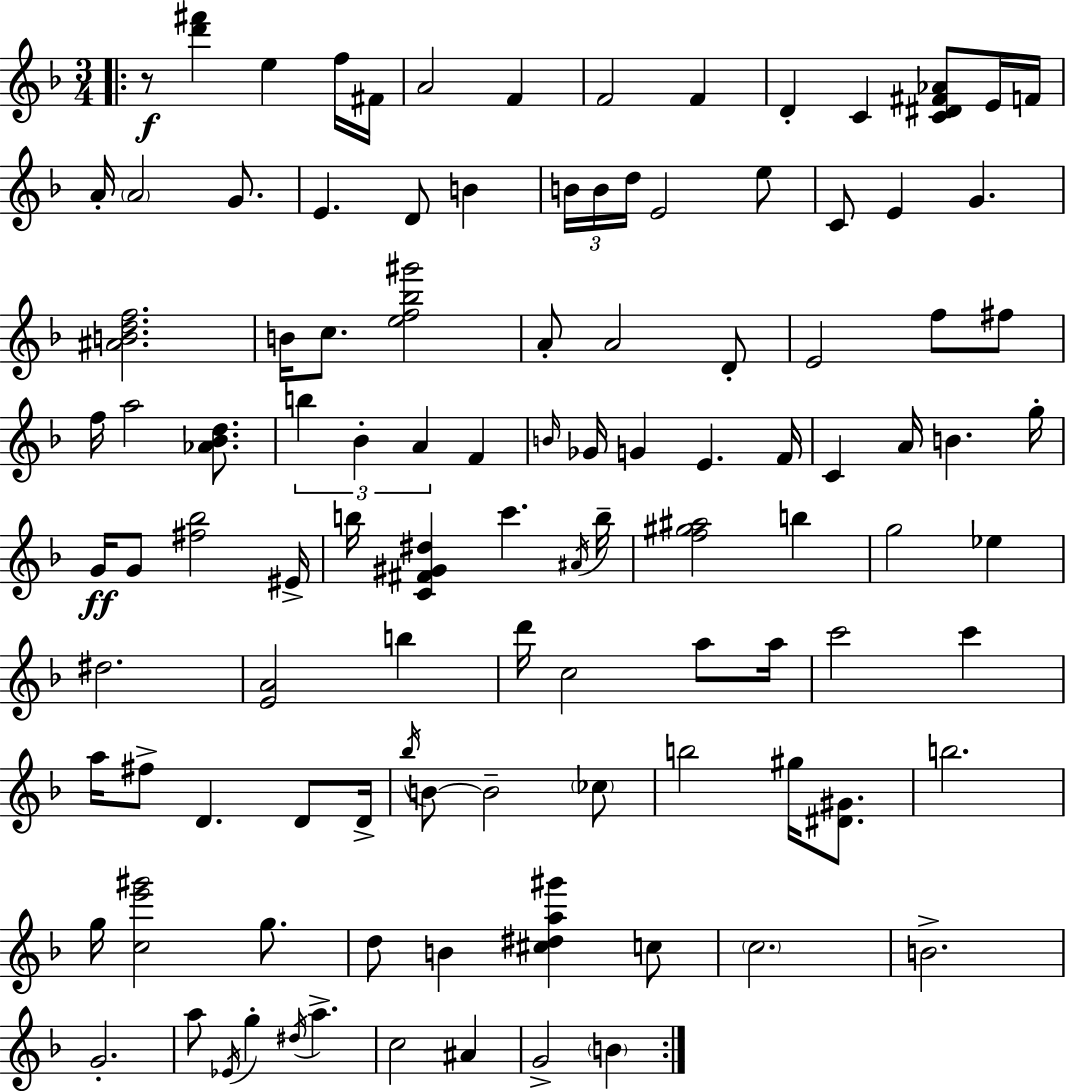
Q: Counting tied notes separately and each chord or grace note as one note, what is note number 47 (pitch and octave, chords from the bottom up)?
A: G4